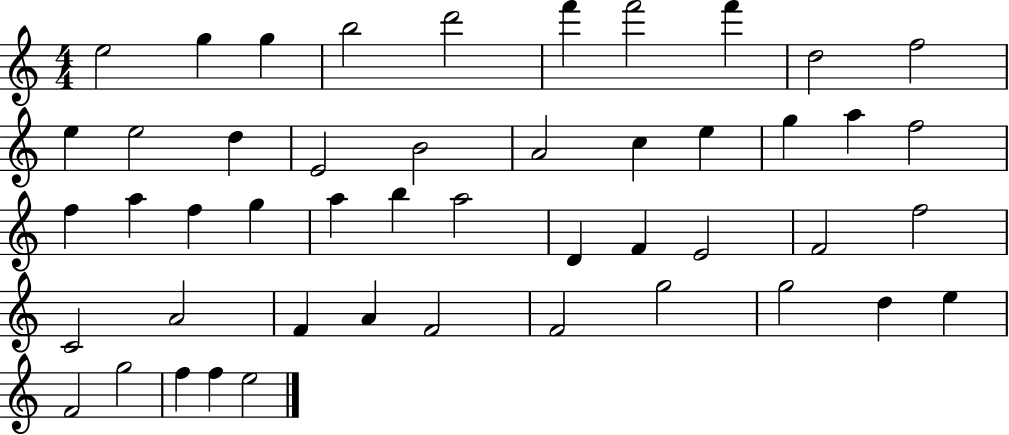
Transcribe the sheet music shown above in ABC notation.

X:1
T:
M:4/4
L:1/8
K:C
e4 g2 g2 | b4 d'4 | f'2 f'4 f'2 | d4 f4 |
e2 e4 d2 | E4 B4 | A4 c2 e2 | g2 a2 f4 |
f2 a2 f2 g2 | a2 b2 a4 | D2 F2 E4 | F4 f4 |
C4 A4 | F2 A2 F4 | F4 g4 | g4 d2 e2 |
F4 g4 | f2 f2 e4 |]